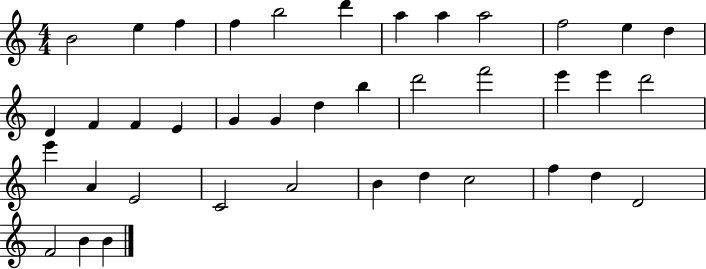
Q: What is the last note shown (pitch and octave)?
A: B4